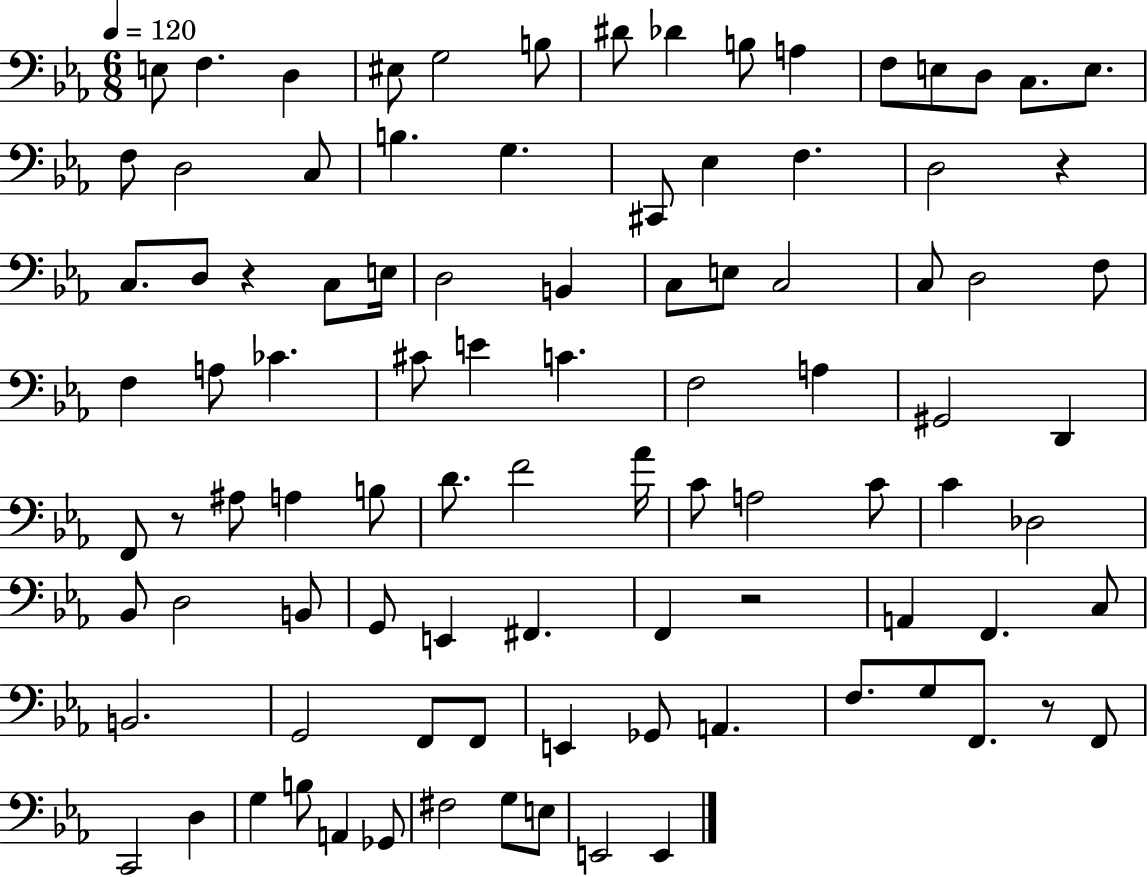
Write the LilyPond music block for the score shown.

{
  \clef bass
  \numericTimeSignature
  \time 6/8
  \key ees \major
  \tempo 4 = 120
  e8 f4. d4 | eis8 g2 b8 | dis'8 des'4 b8 a4 | f8 e8 d8 c8. e8. | \break f8 d2 c8 | b4. g4. | cis,8 ees4 f4. | d2 r4 | \break c8. d8 r4 c8 e16 | d2 b,4 | c8 e8 c2 | c8 d2 f8 | \break f4 a8 ces'4. | cis'8 e'4 c'4. | f2 a4 | gis,2 d,4 | \break f,8 r8 ais8 a4 b8 | d'8. f'2 aes'16 | c'8 a2 c'8 | c'4 des2 | \break bes,8 d2 b,8 | g,8 e,4 fis,4. | f,4 r2 | a,4 f,4. c8 | \break b,2. | g,2 f,8 f,8 | e,4 ges,8 a,4. | f8. g8 f,8. r8 f,8 | \break c,2 d4 | g4 b8 a,4 ges,8 | fis2 g8 e8 | e,2 e,4 | \break \bar "|."
}